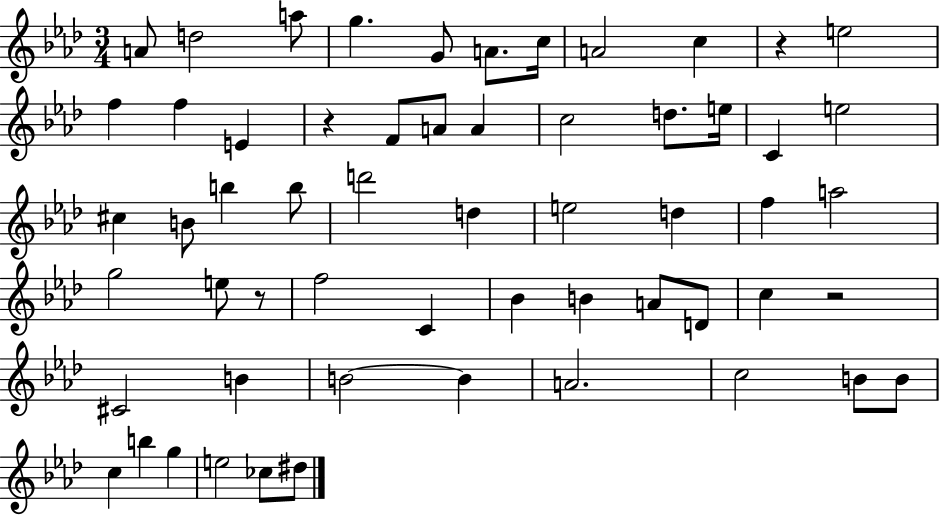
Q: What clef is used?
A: treble